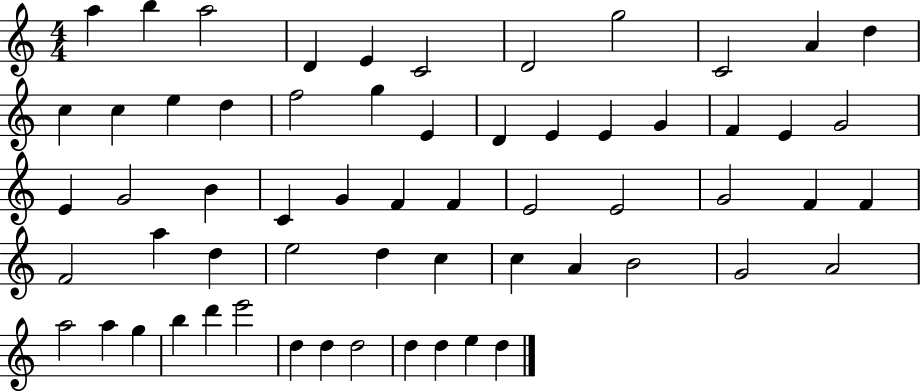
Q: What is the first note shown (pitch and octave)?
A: A5